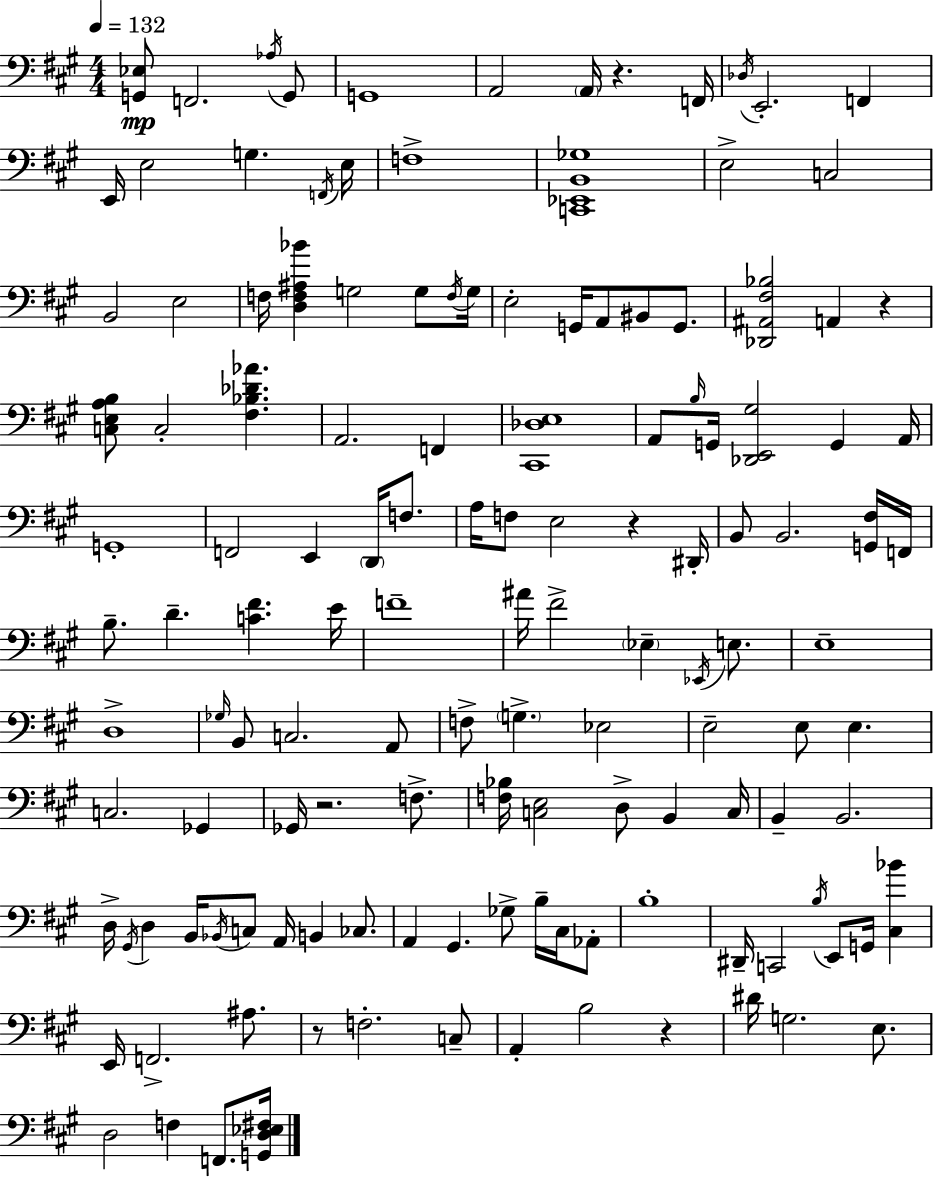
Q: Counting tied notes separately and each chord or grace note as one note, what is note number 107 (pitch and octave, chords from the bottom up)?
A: C#3